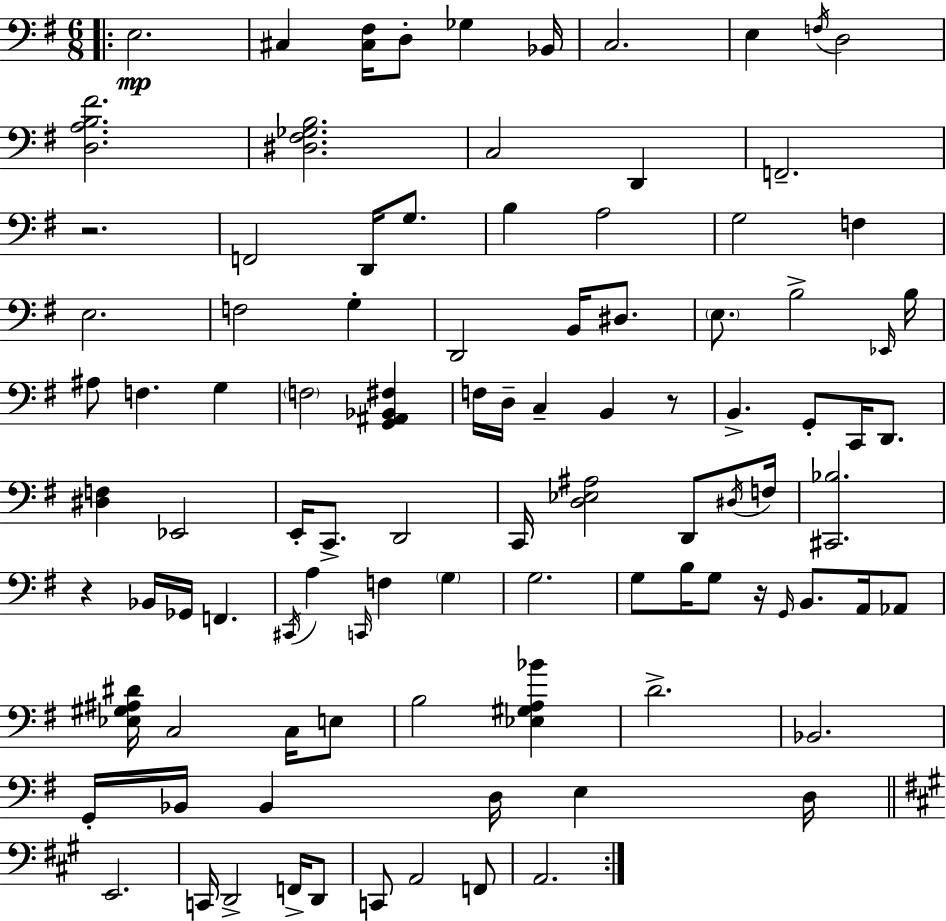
{
  \clef bass
  \numericTimeSignature
  \time 6/8
  \key e \minor
  \repeat volta 2 { \bar ".|:" e2.\mp | cis4 <cis fis>16 d8-. ges4 bes,16 | c2. | e4 \acciaccatura { f16 } d2 | \break <d a b fis'>2. | <dis fis ges b>2. | c2 d,4 | f,2.-- | \break r2. | f,2 d,16 g8. | b4 a2 | g2 f4 | \break e2. | f2 g4-. | d,2 b,16 dis8. | \parenthesize e8. b2-> \grace { ees,16 } b16 | \break ais8 f4. g4 | \parenthesize f2 <g, ais, bes, fis>4 | f16 d16-- c4-- b,4 r8 | b,4.-> g,8-. c,16 d,8. | \break <dis f>4 ees,2 | e,16-. c,8.-> d,2 | c,16 <d ees ais>2 d,8 \acciaccatura { dis16 } f16 | <cis, bes>2. | \break r4 bes,16 ges,16 f,4. | \acciaccatura { cis,16 } a4 \grace { c,16 } f4 \parenthesize g4 | g2. | g8 b16 g8 r16 \grace { g,16 } b,8. a,16 aes,8 | \break <ees gis ais dis'>16 c2 c16 e8 | b2 <ees gis a bes'>4 | d'2.-> | bes,2. | \break g,16-. bes,16 bes,4 d16 e4 d16 | \bar "||" \break \key a \major e,2. | c,16 d,2-> f,16-> d,8 | c,8 a,2 f,8 | a,2. | \break }
}